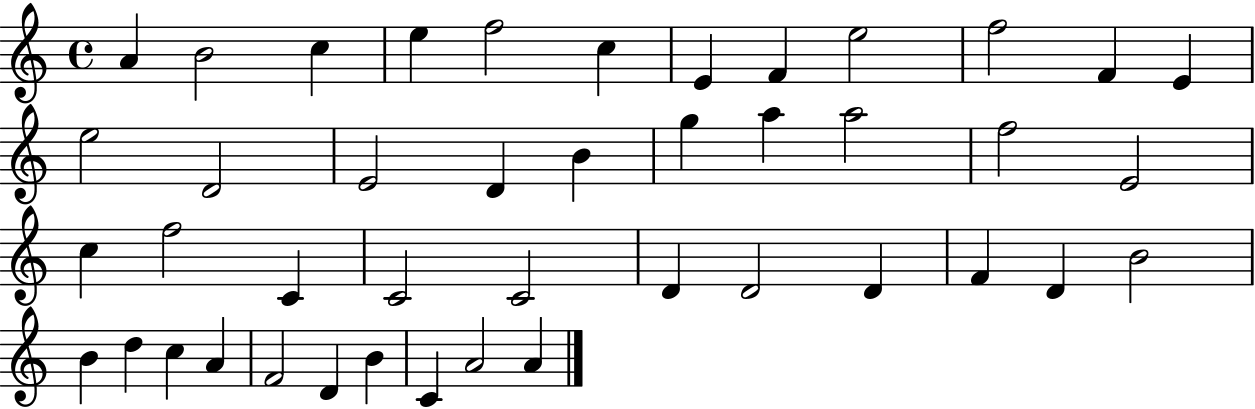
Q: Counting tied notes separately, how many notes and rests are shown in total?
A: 43